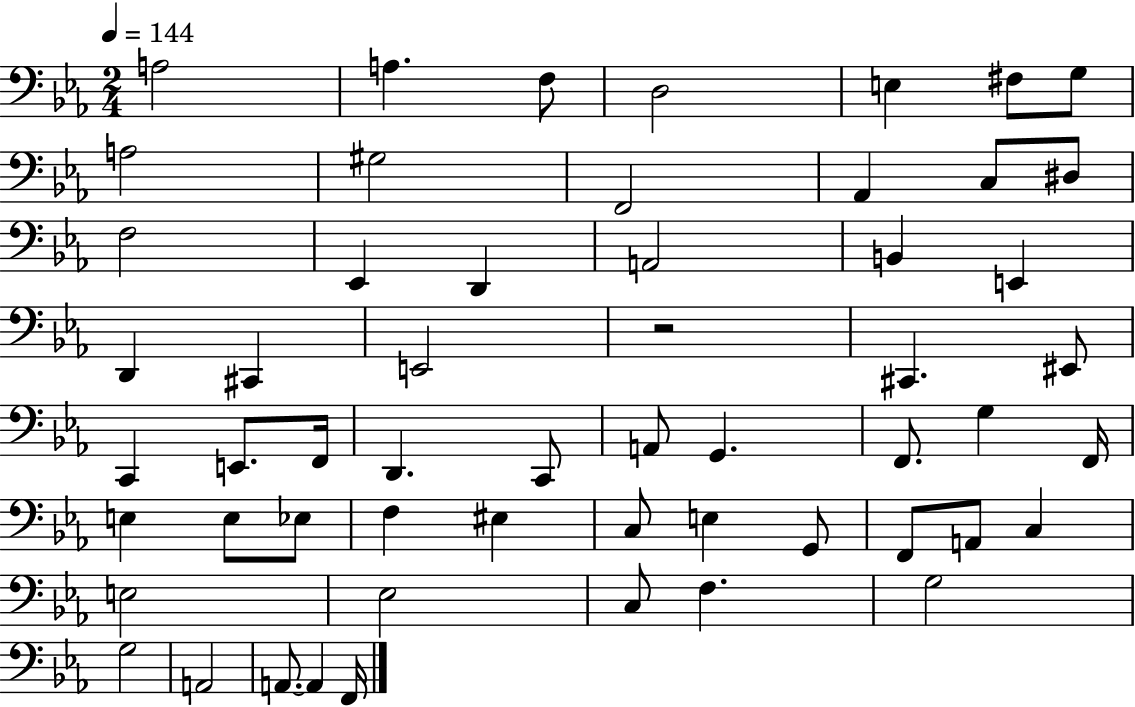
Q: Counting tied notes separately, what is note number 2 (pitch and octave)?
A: A3